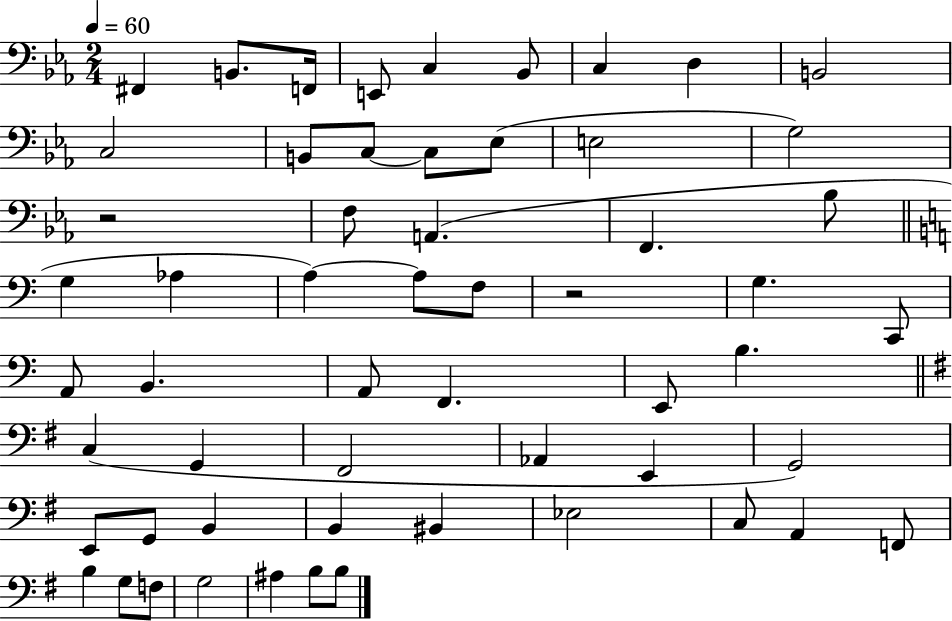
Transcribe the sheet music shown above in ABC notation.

X:1
T:
M:2/4
L:1/8
Q:1/4=60
K:Eb clef=bass
^F,,2 =B,,3/2 =F,,/2 | =E,, C,2 B,, | C,2 D,2 | =B,,4 |
C,4 | =B,, C,- C, (E, | =E,4 | G,4) |
z4 | F, (=A,,3 | F,,3 B, ||
K:Am clef=bass
G,2 _A,2 | A,2-) A, F, | z4 | G,3 C,, |
A,, B,,3 | A,, F,,3 | E,, B,3 ||
K:Em clef=bass
(C,2 G,,2 | F,,4 | _A,,2 E,,2 | G,,4) |
E,, G,, B,,2 | B,,2 ^B,,2 | _E,4 | C, A,,2 =F,, |
B,2 G, =F, | G,4 | ^A,2 B, B, |]